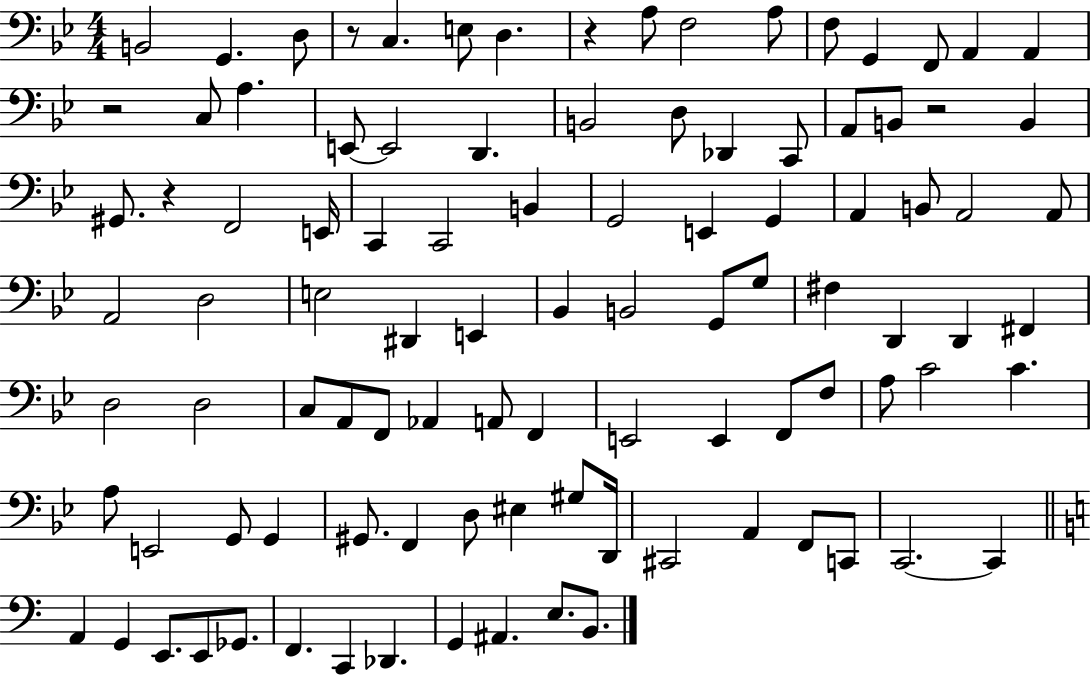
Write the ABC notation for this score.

X:1
T:
M:4/4
L:1/8
K:Bb clef=bass
=B,,4 G,,3 D, | z C,3 =E, D,3 | z2 A, F,4 A, | F, G,,2 F,, A,,2 A,,2 |
z4 C, A,3 | =E,,- =E,,4 D,,3 | =B,,4 D, _D,,2 C,, | A,, =B,, z4 =B,,2 |
^G,,3/2 z2 F,,4 =E,,/2 | C,,2 C,,4 =B,,2 | G,,4 =E,,2 G,,2 | A,,2 =B,, A,,4 A,, |
A,,4 D,4 | =E,4 ^D,,2 =E,,2 | B,,2 =B,,4 G,, G, | ^F,2 D,,2 D,,2 ^F,,2 |
D,4 D,4 | C, A,, F,, _A,,2 =A,, F,,2 | =E,,4 =E,,2 F,, F, | A, C4 C3 |
A, =E,,4 G,, G,,2 | ^G,,3/2 F,,2 D, ^E,2 ^G, D,,/2 | ^C,,4 A,,2 F,, =C,, | C,,6- C,,2 ||
K:C clef=bass
A,,2 G,,2 E,,3/2 E,, _G,,3/2 | F,,3 C,,2 _D,,3 | G,,2 ^A,,3 E,3/2 B,,3/2 |]